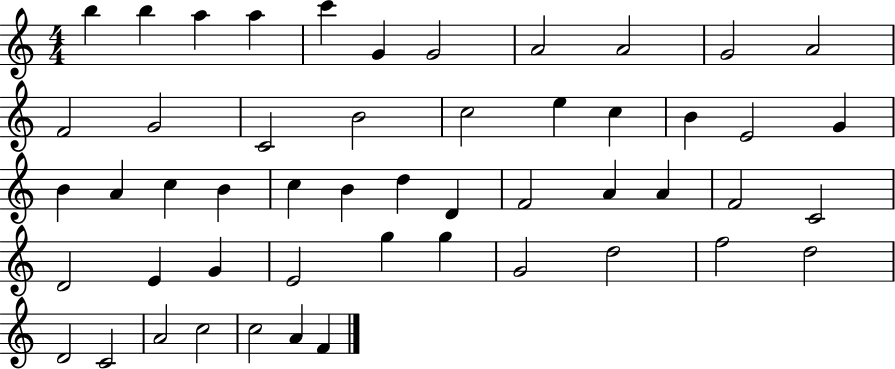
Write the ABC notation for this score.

X:1
T:
M:4/4
L:1/8
K:C
b2 b2 a2 a2 | c'2 G2 G4 | A4 A4 | G4 A4 |
F4 G4 | C4 B4 | c4 e2 c2 | B2 E4 G2 |
B2 A2 c2 B2 | c2 B2 d2 D2 | F4 A2 A2 | F4 C4 |
D4 E2 G2 | E4 g2 g2 | G4 d4 | f4 d4 |
D4 C4 | A4 c4 | c4 A2 F2 |]